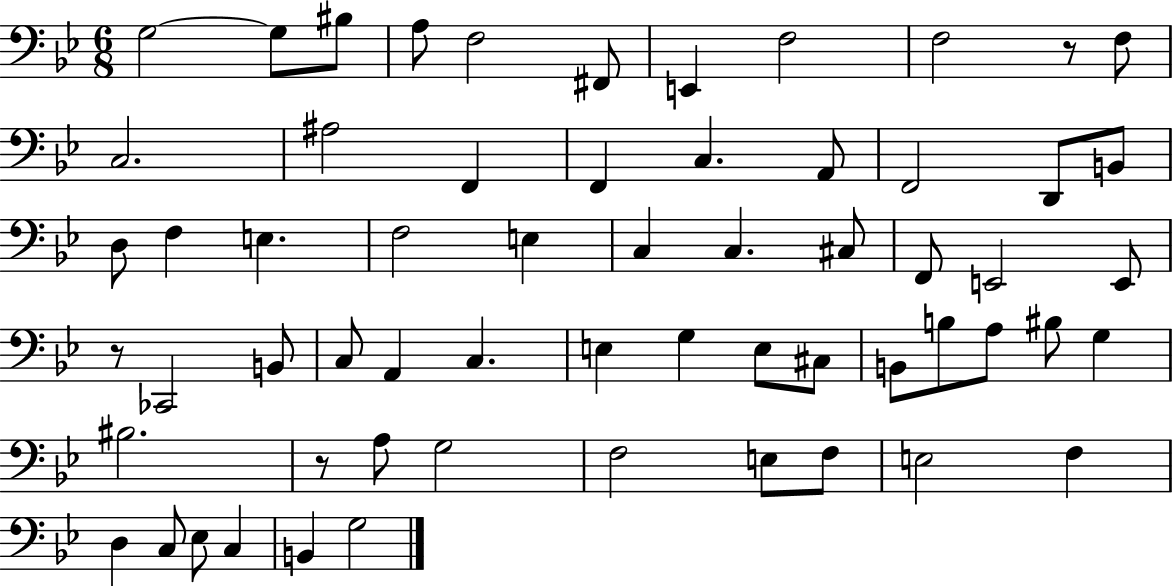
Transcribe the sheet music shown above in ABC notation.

X:1
T:
M:6/8
L:1/8
K:Bb clef=bass
G,4- G, ^B, | A, F,4 ^F,, | =E,,2 F,4 | F,4 z F, |
C,6 | ^A,4 F,,2 | F,,2 C,3 A,, | F,,4 D,, =B,, |
D, F,2 =E,3 | F,4 =E,2 | C,2 C,3 ^C, | F,, =E,,4 =E,, |
z _C,,4 =B,, | C, A,,2 C,3 | =E,2 G,2 =E, ^C, | =B,, =B, A, ^B, G,2 |
^B,6 | z A, G,4 | F,4 =E, F, | =E,4 F,2 |
D,2 C, E, C,2 | =B,,2 G,4 |]